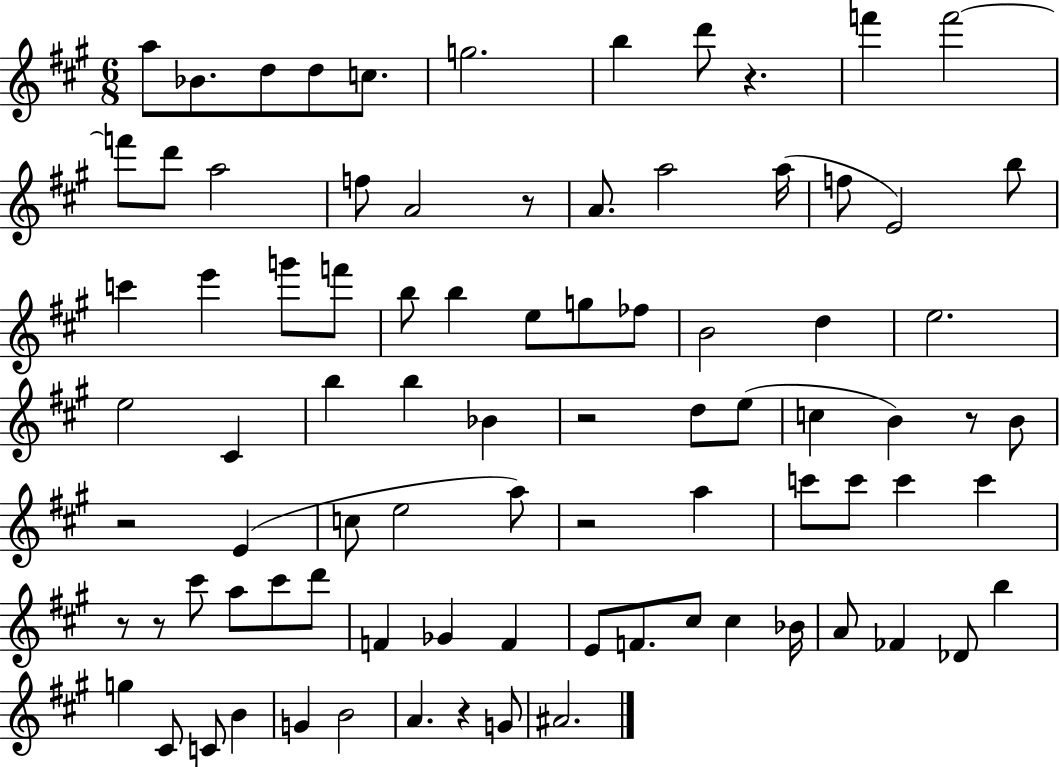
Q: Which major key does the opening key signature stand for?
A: A major